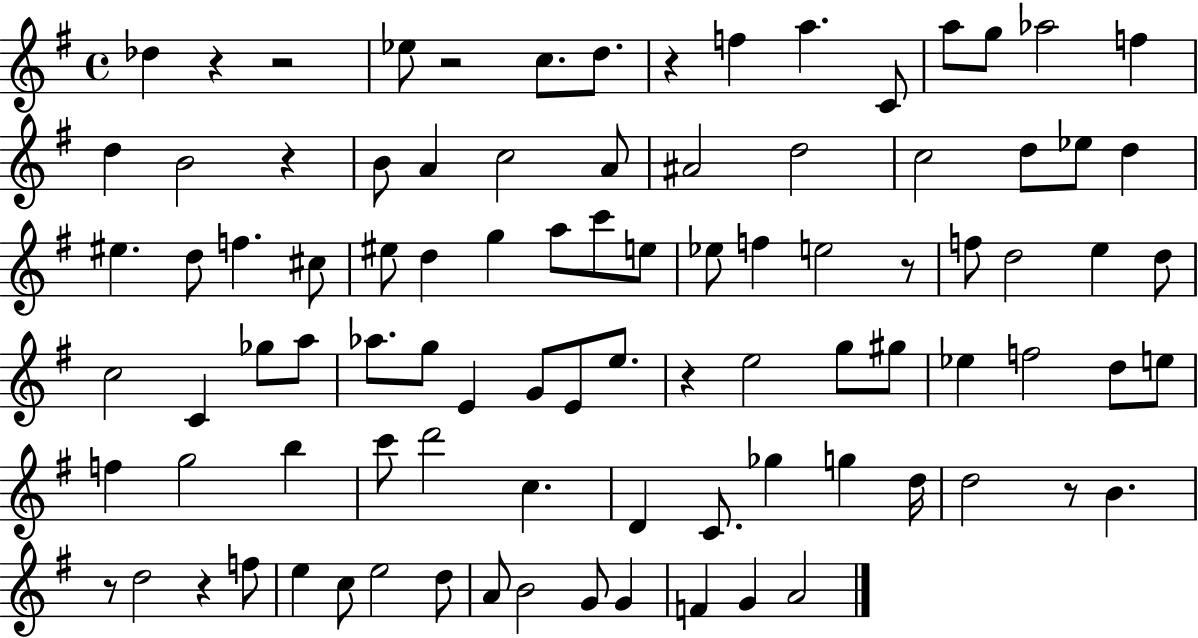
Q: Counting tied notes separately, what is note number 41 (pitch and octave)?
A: C5